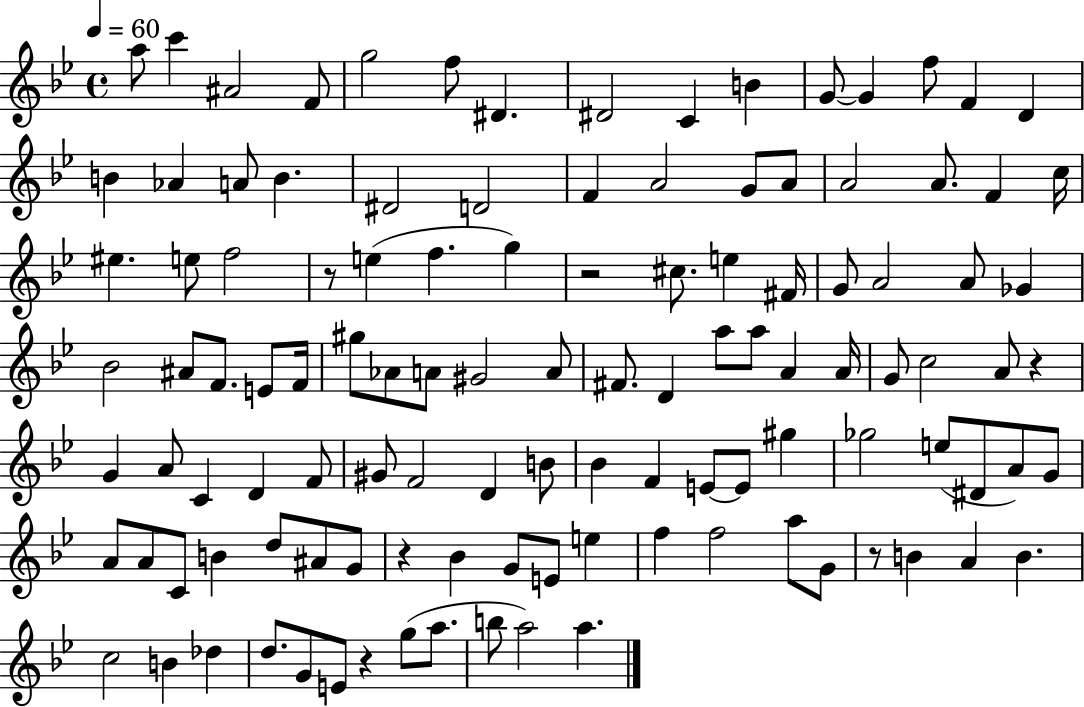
A5/e C6/q A#4/h F4/e G5/h F5/e D#4/q. D#4/h C4/q B4/q G4/e G4/q F5/e F4/q D4/q B4/q Ab4/q A4/e B4/q. D#4/h D4/h F4/q A4/h G4/e A4/e A4/h A4/e. F4/q C5/s E#5/q. E5/e F5/h R/e E5/q F5/q. G5/q R/h C#5/e. E5/q F#4/s G4/e A4/h A4/e Gb4/q Bb4/h A#4/e F4/e. E4/e F4/s G#5/e Ab4/e A4/e G#4/h A4/e F#4/e. D4/q A5/e A5/e A4/q A4/s G4/e C5/h A4/e R/q G4/q A4/e C4/q D4/q F4/e G#4/e F4/h D4/q B4/e Bb4/q F4/q E4/e E4/e G#5/q Gb5/h E5/e D#4/e A4/e G4/e A4/e A4/e C4/e B4/q D5/e A#4/e G4/e R/q Bb4/q G4/e E4/e E5/q F5/q F5/h A5/e G4/e R/e B4/q A4/q B4/q. C5/h B4/q Db5/q D5/e. G4/e E4/e R/q G5/e A5/e. B5/e A5/h A5/q.